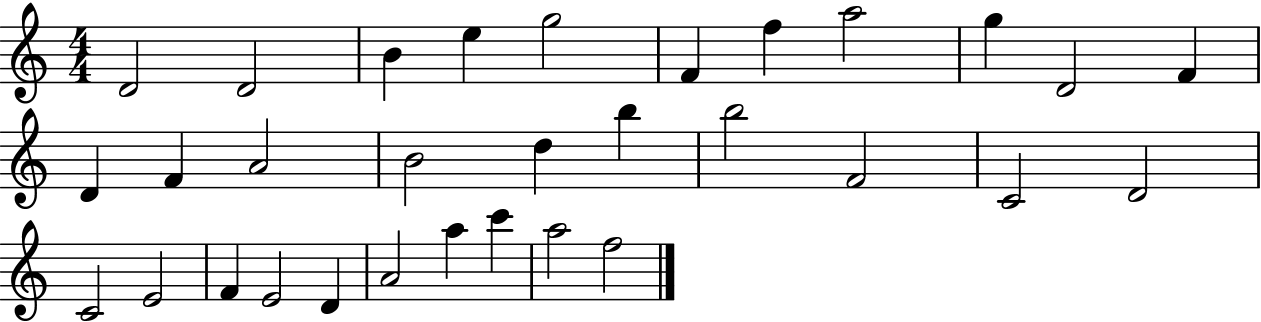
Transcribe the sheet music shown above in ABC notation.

X:1
T:
M:4/4
L:1/8
K:C
D4 D4 | B2 e2 g4 | F2 f2 a4 | g2 D4 F2 |
D2 F2 A4 | B4 d2 b2 | b4 F4 | C4 D4 |
C4 E4 | F2 E4 D2 | A4 a2 c'2 | a4 f4 |]